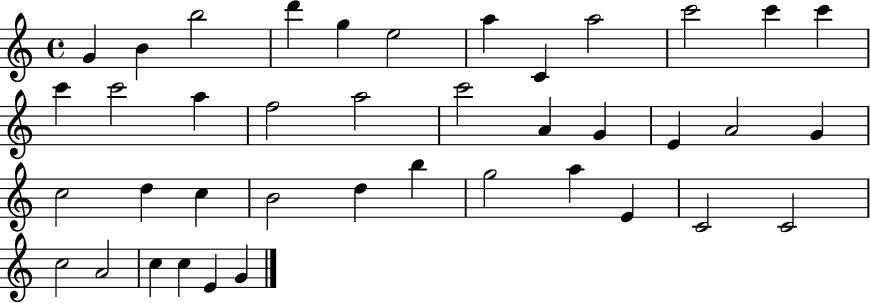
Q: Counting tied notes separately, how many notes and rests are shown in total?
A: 40